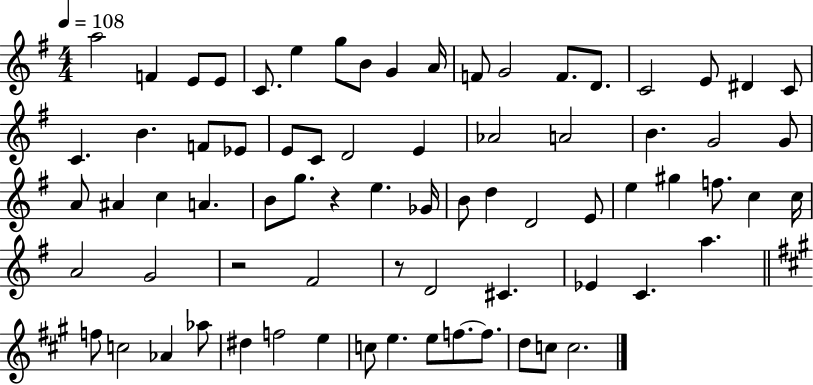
{
  \clef treble
  \numericTimeSignature
  \time 4/4
  \key g \major
  \tempo 4 = 108
  a''2 f'4 e'8 e'8 | c'8. e''4 g''8 b'8 g'4 a'16 | f'8 g'2 f'8. d'8. | c'2 e'8 dis'4 c'8 | \break c'4. b'4. f'8 ees'8 | e'8 c'8 d'2 e'4 | aes'2 a'2 | b'4. g'2 g'8 | \break a'8 ais'4 c''4 a'4. | b'8 g''8. r4 e''4. ges'16 | b'8 d''4 d'2 e'8 | e''4 gis''4 f''8. c''4 c''16 | \break a'2 g'2 | r2 fis'2 | r8 d'2 cis'4. | ees'4 c'4. a''4. | \break \bar "||" \break \key a \major f''8 c''2 aes'4 aes''8 | dis''4 f''2 e''4 | c''8 e''4. e''8 f''8.~ f''8. | d''8 c''8 c''2. | \break \bar "|."
}